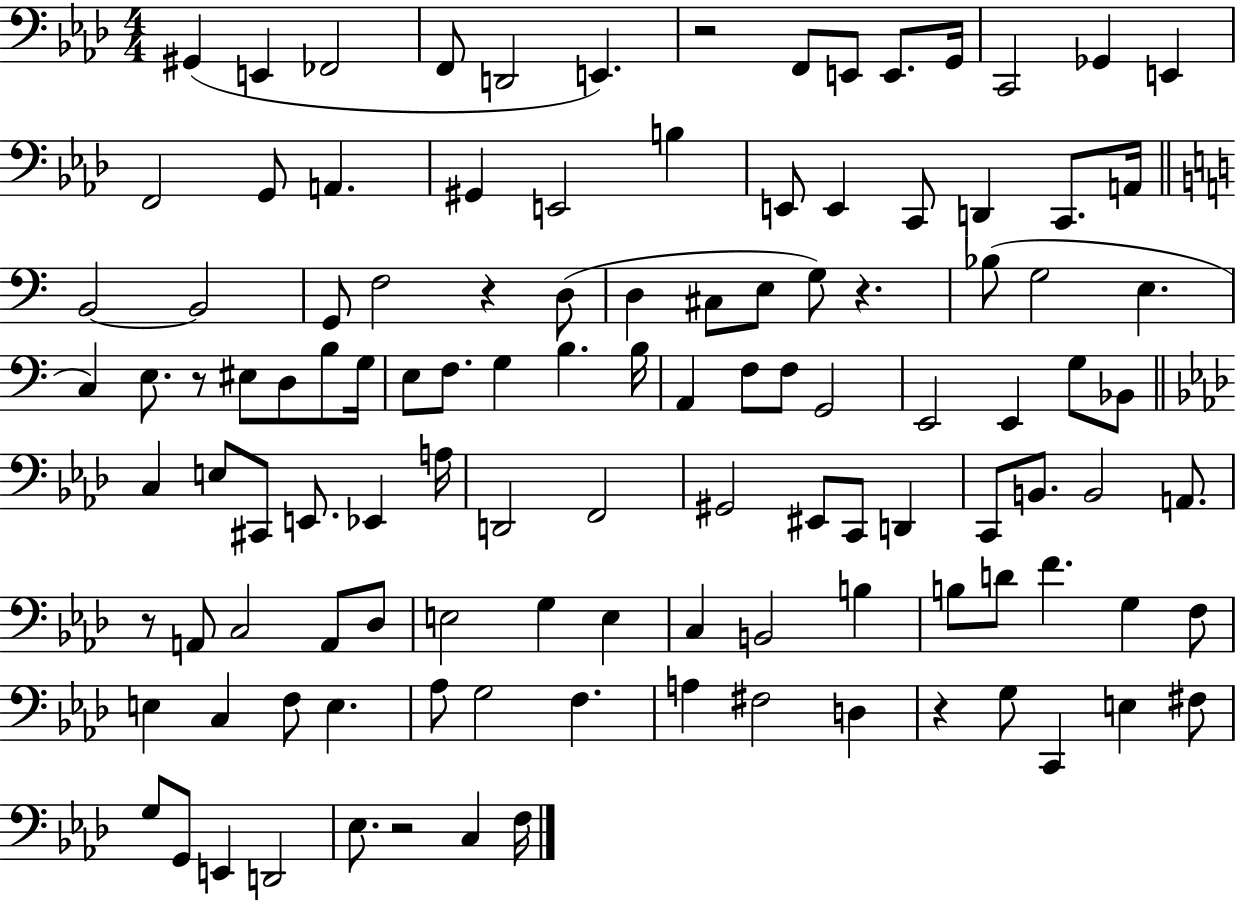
G#2/q E2/q Fb2/h F2/e D2/h E2/q. R/h F2/e E2/e E2/e. G2/s C2/h Gb2/q E2/q F2/h G2/e A2/q. G#2/q E2/h B3/q E2/e E2/q C2/e D2/q C2/e. A2/s B2/h B2/h G2/e F3/h R/q D3/e D3/q C#3/e E3/e G3/e R/q. Bb3/e G3/h E3/q. C3/q E3/e. R/e E#3/e D3/e B3/e G3/s E3/e F3/e. G3/q B3/q. B3/s A2/q F3/e F3/e G2/h E2/h E2/q G3/e Bb2/e C3/q E3/e C#2/e E2/e. Eb2/q A3/s D2/h F2/h G#2/h E#2/e C2/e D2/q C2/e B2/e. B2/h A2/e. R/e A2/e C3/h A2/e Db3/e E3/h G3/q E3/q C3/q B2/h B3/q B3/e D4/e F4/q. G3/q F3/e E3/q C3/q F3/e E3/q. Ab3/e G3/h F3/q. A3/q F#3/h D3/q R/q G3/e C2/q E3/q F#3/e G3/e G2/e E2/q D2/h Eb3/e. R/h C3/q F3/s